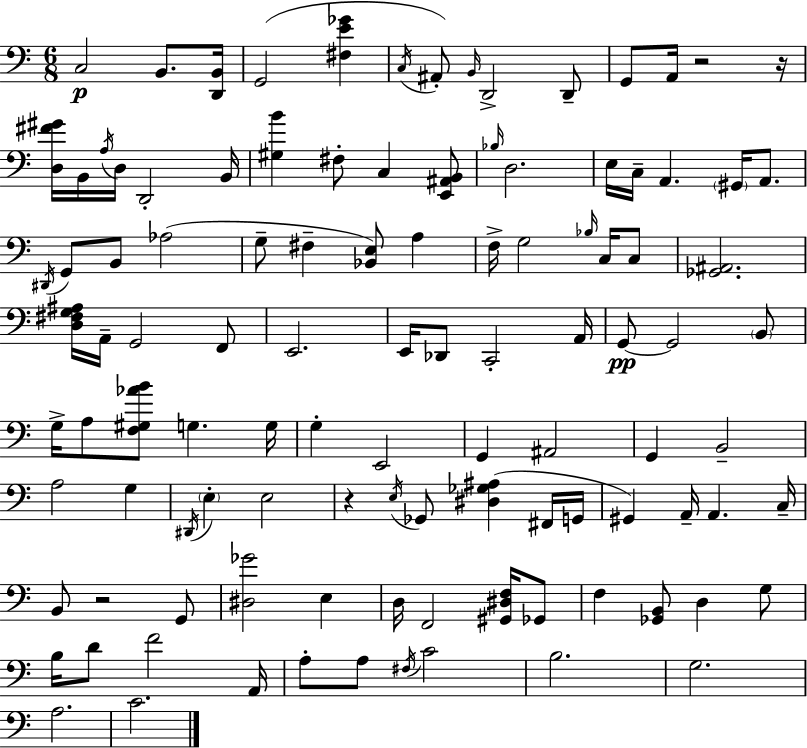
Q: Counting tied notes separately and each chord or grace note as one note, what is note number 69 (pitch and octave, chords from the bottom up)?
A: D#2